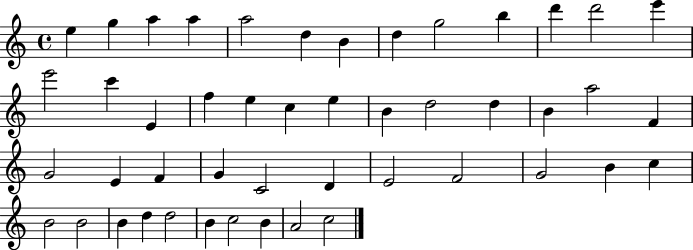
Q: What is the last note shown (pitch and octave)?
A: C5